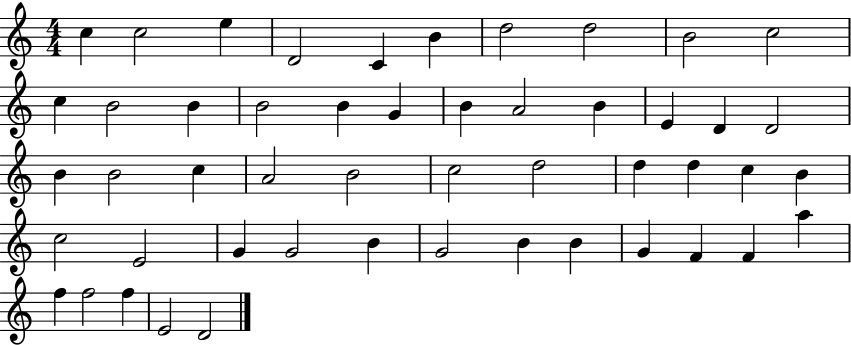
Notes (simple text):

C5/q C5/h E5/q D4/h C4/q B4/q D5/h D5/h B4/h C5/h C5/q B4/h B4/q B4/h B4/q G4/q B4/q A4/h B4/q E4/q D4/q D4/h B4/q B4/h C5/q A4/h B4/h C5/h D5/h D5/q D5/q C5/q B4/q C5/h E4/h G4/q G4/h B4/q G4/h B4/q B4/q G4/q F4/q F4/q A5/q F5/q F5/h F5/q E4/h D4/h